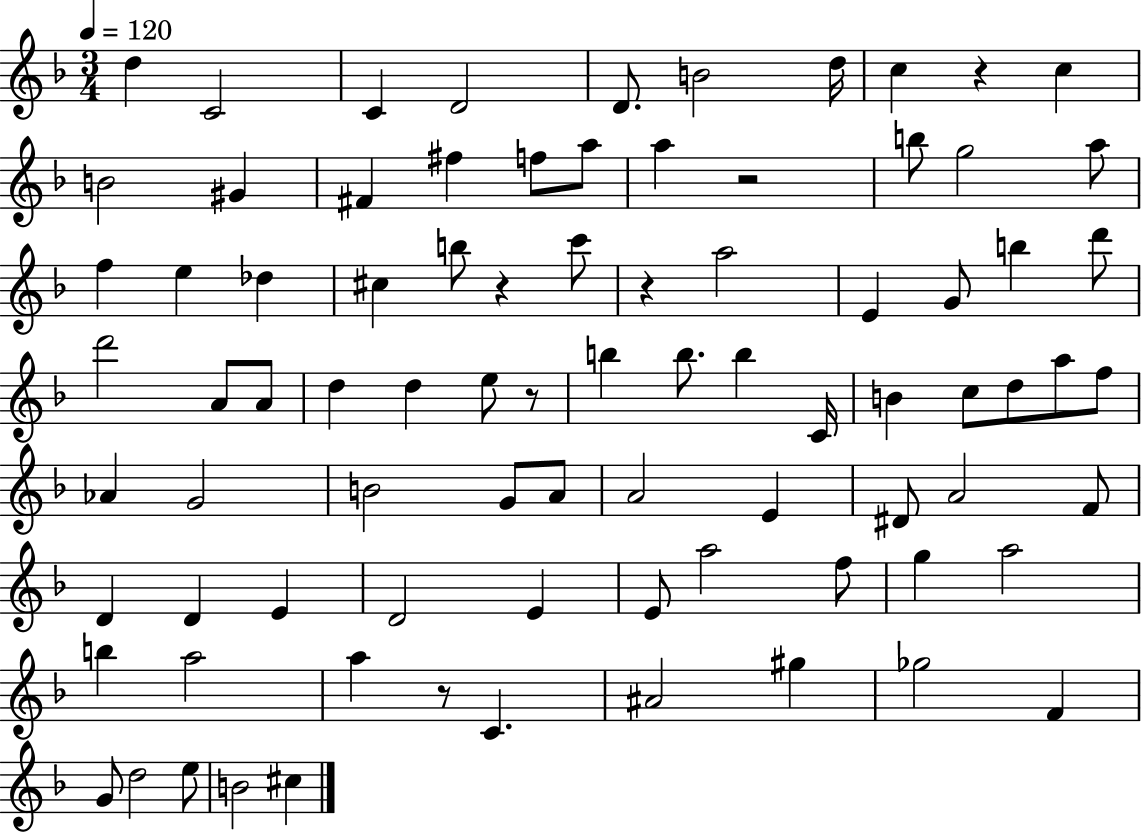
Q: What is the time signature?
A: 3/4